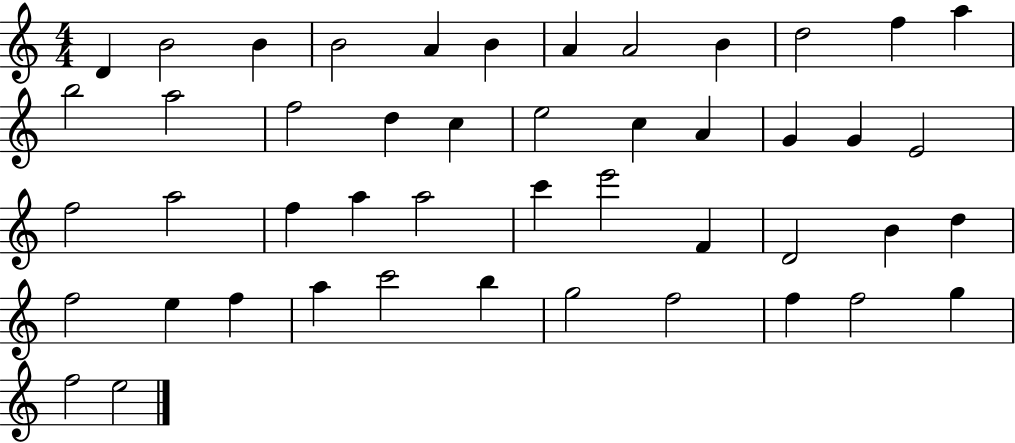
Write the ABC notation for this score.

X:1
T:
M:4/4
L:1/8
K:C
D2 B4 B2 | B4 A2 B2 | A2 A4 B2 | d4 f2 a2 |
b4 a4 | f4 d2 c2 | e4 c2 A2 | G2 G2 E4 |
f4 a4 | f2 a2 a4 | c'2 e'4 F2 | D4 B2 d2 |
f4 e2 f2 | a2 c'4 b2 | g4 f4 | f2 f4 g2 |
f4 e4 |]